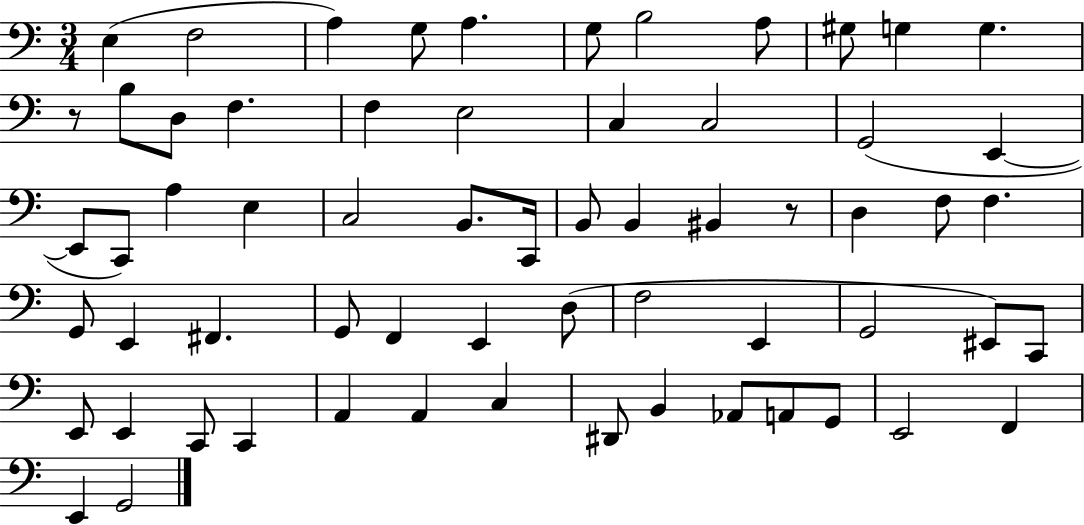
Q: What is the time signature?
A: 3/4